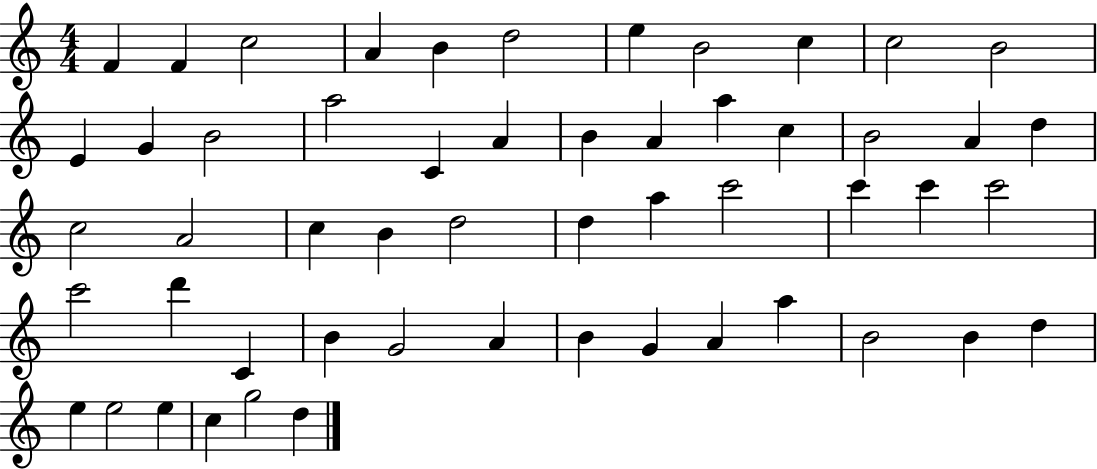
F4/q F4/q C5/h A4/q B4/q D5/h E5/q B4/h C5/q C5/h B4/h E4/q G4/q B4/h A5/h C4/q A4/q B4/q A4/q A5/q C5/q B4/h A4/q D5/q C5/h A4/h C5/q B4/q D5/h D5/q A5/q C6/h C6/q C6/q C6/h C6/h D6/q C4/q B4/q G4/h A4/q B4/q G4/q A4/q A5/q B4/h B4/q D5/q E5/q E5/h E5/q C5/q G5/h D5/q